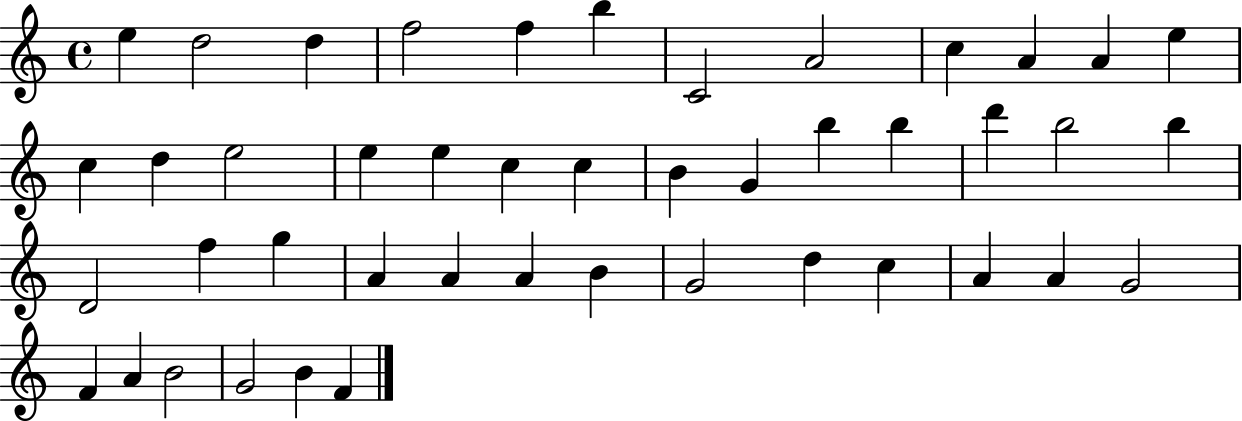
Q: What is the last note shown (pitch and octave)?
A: F4